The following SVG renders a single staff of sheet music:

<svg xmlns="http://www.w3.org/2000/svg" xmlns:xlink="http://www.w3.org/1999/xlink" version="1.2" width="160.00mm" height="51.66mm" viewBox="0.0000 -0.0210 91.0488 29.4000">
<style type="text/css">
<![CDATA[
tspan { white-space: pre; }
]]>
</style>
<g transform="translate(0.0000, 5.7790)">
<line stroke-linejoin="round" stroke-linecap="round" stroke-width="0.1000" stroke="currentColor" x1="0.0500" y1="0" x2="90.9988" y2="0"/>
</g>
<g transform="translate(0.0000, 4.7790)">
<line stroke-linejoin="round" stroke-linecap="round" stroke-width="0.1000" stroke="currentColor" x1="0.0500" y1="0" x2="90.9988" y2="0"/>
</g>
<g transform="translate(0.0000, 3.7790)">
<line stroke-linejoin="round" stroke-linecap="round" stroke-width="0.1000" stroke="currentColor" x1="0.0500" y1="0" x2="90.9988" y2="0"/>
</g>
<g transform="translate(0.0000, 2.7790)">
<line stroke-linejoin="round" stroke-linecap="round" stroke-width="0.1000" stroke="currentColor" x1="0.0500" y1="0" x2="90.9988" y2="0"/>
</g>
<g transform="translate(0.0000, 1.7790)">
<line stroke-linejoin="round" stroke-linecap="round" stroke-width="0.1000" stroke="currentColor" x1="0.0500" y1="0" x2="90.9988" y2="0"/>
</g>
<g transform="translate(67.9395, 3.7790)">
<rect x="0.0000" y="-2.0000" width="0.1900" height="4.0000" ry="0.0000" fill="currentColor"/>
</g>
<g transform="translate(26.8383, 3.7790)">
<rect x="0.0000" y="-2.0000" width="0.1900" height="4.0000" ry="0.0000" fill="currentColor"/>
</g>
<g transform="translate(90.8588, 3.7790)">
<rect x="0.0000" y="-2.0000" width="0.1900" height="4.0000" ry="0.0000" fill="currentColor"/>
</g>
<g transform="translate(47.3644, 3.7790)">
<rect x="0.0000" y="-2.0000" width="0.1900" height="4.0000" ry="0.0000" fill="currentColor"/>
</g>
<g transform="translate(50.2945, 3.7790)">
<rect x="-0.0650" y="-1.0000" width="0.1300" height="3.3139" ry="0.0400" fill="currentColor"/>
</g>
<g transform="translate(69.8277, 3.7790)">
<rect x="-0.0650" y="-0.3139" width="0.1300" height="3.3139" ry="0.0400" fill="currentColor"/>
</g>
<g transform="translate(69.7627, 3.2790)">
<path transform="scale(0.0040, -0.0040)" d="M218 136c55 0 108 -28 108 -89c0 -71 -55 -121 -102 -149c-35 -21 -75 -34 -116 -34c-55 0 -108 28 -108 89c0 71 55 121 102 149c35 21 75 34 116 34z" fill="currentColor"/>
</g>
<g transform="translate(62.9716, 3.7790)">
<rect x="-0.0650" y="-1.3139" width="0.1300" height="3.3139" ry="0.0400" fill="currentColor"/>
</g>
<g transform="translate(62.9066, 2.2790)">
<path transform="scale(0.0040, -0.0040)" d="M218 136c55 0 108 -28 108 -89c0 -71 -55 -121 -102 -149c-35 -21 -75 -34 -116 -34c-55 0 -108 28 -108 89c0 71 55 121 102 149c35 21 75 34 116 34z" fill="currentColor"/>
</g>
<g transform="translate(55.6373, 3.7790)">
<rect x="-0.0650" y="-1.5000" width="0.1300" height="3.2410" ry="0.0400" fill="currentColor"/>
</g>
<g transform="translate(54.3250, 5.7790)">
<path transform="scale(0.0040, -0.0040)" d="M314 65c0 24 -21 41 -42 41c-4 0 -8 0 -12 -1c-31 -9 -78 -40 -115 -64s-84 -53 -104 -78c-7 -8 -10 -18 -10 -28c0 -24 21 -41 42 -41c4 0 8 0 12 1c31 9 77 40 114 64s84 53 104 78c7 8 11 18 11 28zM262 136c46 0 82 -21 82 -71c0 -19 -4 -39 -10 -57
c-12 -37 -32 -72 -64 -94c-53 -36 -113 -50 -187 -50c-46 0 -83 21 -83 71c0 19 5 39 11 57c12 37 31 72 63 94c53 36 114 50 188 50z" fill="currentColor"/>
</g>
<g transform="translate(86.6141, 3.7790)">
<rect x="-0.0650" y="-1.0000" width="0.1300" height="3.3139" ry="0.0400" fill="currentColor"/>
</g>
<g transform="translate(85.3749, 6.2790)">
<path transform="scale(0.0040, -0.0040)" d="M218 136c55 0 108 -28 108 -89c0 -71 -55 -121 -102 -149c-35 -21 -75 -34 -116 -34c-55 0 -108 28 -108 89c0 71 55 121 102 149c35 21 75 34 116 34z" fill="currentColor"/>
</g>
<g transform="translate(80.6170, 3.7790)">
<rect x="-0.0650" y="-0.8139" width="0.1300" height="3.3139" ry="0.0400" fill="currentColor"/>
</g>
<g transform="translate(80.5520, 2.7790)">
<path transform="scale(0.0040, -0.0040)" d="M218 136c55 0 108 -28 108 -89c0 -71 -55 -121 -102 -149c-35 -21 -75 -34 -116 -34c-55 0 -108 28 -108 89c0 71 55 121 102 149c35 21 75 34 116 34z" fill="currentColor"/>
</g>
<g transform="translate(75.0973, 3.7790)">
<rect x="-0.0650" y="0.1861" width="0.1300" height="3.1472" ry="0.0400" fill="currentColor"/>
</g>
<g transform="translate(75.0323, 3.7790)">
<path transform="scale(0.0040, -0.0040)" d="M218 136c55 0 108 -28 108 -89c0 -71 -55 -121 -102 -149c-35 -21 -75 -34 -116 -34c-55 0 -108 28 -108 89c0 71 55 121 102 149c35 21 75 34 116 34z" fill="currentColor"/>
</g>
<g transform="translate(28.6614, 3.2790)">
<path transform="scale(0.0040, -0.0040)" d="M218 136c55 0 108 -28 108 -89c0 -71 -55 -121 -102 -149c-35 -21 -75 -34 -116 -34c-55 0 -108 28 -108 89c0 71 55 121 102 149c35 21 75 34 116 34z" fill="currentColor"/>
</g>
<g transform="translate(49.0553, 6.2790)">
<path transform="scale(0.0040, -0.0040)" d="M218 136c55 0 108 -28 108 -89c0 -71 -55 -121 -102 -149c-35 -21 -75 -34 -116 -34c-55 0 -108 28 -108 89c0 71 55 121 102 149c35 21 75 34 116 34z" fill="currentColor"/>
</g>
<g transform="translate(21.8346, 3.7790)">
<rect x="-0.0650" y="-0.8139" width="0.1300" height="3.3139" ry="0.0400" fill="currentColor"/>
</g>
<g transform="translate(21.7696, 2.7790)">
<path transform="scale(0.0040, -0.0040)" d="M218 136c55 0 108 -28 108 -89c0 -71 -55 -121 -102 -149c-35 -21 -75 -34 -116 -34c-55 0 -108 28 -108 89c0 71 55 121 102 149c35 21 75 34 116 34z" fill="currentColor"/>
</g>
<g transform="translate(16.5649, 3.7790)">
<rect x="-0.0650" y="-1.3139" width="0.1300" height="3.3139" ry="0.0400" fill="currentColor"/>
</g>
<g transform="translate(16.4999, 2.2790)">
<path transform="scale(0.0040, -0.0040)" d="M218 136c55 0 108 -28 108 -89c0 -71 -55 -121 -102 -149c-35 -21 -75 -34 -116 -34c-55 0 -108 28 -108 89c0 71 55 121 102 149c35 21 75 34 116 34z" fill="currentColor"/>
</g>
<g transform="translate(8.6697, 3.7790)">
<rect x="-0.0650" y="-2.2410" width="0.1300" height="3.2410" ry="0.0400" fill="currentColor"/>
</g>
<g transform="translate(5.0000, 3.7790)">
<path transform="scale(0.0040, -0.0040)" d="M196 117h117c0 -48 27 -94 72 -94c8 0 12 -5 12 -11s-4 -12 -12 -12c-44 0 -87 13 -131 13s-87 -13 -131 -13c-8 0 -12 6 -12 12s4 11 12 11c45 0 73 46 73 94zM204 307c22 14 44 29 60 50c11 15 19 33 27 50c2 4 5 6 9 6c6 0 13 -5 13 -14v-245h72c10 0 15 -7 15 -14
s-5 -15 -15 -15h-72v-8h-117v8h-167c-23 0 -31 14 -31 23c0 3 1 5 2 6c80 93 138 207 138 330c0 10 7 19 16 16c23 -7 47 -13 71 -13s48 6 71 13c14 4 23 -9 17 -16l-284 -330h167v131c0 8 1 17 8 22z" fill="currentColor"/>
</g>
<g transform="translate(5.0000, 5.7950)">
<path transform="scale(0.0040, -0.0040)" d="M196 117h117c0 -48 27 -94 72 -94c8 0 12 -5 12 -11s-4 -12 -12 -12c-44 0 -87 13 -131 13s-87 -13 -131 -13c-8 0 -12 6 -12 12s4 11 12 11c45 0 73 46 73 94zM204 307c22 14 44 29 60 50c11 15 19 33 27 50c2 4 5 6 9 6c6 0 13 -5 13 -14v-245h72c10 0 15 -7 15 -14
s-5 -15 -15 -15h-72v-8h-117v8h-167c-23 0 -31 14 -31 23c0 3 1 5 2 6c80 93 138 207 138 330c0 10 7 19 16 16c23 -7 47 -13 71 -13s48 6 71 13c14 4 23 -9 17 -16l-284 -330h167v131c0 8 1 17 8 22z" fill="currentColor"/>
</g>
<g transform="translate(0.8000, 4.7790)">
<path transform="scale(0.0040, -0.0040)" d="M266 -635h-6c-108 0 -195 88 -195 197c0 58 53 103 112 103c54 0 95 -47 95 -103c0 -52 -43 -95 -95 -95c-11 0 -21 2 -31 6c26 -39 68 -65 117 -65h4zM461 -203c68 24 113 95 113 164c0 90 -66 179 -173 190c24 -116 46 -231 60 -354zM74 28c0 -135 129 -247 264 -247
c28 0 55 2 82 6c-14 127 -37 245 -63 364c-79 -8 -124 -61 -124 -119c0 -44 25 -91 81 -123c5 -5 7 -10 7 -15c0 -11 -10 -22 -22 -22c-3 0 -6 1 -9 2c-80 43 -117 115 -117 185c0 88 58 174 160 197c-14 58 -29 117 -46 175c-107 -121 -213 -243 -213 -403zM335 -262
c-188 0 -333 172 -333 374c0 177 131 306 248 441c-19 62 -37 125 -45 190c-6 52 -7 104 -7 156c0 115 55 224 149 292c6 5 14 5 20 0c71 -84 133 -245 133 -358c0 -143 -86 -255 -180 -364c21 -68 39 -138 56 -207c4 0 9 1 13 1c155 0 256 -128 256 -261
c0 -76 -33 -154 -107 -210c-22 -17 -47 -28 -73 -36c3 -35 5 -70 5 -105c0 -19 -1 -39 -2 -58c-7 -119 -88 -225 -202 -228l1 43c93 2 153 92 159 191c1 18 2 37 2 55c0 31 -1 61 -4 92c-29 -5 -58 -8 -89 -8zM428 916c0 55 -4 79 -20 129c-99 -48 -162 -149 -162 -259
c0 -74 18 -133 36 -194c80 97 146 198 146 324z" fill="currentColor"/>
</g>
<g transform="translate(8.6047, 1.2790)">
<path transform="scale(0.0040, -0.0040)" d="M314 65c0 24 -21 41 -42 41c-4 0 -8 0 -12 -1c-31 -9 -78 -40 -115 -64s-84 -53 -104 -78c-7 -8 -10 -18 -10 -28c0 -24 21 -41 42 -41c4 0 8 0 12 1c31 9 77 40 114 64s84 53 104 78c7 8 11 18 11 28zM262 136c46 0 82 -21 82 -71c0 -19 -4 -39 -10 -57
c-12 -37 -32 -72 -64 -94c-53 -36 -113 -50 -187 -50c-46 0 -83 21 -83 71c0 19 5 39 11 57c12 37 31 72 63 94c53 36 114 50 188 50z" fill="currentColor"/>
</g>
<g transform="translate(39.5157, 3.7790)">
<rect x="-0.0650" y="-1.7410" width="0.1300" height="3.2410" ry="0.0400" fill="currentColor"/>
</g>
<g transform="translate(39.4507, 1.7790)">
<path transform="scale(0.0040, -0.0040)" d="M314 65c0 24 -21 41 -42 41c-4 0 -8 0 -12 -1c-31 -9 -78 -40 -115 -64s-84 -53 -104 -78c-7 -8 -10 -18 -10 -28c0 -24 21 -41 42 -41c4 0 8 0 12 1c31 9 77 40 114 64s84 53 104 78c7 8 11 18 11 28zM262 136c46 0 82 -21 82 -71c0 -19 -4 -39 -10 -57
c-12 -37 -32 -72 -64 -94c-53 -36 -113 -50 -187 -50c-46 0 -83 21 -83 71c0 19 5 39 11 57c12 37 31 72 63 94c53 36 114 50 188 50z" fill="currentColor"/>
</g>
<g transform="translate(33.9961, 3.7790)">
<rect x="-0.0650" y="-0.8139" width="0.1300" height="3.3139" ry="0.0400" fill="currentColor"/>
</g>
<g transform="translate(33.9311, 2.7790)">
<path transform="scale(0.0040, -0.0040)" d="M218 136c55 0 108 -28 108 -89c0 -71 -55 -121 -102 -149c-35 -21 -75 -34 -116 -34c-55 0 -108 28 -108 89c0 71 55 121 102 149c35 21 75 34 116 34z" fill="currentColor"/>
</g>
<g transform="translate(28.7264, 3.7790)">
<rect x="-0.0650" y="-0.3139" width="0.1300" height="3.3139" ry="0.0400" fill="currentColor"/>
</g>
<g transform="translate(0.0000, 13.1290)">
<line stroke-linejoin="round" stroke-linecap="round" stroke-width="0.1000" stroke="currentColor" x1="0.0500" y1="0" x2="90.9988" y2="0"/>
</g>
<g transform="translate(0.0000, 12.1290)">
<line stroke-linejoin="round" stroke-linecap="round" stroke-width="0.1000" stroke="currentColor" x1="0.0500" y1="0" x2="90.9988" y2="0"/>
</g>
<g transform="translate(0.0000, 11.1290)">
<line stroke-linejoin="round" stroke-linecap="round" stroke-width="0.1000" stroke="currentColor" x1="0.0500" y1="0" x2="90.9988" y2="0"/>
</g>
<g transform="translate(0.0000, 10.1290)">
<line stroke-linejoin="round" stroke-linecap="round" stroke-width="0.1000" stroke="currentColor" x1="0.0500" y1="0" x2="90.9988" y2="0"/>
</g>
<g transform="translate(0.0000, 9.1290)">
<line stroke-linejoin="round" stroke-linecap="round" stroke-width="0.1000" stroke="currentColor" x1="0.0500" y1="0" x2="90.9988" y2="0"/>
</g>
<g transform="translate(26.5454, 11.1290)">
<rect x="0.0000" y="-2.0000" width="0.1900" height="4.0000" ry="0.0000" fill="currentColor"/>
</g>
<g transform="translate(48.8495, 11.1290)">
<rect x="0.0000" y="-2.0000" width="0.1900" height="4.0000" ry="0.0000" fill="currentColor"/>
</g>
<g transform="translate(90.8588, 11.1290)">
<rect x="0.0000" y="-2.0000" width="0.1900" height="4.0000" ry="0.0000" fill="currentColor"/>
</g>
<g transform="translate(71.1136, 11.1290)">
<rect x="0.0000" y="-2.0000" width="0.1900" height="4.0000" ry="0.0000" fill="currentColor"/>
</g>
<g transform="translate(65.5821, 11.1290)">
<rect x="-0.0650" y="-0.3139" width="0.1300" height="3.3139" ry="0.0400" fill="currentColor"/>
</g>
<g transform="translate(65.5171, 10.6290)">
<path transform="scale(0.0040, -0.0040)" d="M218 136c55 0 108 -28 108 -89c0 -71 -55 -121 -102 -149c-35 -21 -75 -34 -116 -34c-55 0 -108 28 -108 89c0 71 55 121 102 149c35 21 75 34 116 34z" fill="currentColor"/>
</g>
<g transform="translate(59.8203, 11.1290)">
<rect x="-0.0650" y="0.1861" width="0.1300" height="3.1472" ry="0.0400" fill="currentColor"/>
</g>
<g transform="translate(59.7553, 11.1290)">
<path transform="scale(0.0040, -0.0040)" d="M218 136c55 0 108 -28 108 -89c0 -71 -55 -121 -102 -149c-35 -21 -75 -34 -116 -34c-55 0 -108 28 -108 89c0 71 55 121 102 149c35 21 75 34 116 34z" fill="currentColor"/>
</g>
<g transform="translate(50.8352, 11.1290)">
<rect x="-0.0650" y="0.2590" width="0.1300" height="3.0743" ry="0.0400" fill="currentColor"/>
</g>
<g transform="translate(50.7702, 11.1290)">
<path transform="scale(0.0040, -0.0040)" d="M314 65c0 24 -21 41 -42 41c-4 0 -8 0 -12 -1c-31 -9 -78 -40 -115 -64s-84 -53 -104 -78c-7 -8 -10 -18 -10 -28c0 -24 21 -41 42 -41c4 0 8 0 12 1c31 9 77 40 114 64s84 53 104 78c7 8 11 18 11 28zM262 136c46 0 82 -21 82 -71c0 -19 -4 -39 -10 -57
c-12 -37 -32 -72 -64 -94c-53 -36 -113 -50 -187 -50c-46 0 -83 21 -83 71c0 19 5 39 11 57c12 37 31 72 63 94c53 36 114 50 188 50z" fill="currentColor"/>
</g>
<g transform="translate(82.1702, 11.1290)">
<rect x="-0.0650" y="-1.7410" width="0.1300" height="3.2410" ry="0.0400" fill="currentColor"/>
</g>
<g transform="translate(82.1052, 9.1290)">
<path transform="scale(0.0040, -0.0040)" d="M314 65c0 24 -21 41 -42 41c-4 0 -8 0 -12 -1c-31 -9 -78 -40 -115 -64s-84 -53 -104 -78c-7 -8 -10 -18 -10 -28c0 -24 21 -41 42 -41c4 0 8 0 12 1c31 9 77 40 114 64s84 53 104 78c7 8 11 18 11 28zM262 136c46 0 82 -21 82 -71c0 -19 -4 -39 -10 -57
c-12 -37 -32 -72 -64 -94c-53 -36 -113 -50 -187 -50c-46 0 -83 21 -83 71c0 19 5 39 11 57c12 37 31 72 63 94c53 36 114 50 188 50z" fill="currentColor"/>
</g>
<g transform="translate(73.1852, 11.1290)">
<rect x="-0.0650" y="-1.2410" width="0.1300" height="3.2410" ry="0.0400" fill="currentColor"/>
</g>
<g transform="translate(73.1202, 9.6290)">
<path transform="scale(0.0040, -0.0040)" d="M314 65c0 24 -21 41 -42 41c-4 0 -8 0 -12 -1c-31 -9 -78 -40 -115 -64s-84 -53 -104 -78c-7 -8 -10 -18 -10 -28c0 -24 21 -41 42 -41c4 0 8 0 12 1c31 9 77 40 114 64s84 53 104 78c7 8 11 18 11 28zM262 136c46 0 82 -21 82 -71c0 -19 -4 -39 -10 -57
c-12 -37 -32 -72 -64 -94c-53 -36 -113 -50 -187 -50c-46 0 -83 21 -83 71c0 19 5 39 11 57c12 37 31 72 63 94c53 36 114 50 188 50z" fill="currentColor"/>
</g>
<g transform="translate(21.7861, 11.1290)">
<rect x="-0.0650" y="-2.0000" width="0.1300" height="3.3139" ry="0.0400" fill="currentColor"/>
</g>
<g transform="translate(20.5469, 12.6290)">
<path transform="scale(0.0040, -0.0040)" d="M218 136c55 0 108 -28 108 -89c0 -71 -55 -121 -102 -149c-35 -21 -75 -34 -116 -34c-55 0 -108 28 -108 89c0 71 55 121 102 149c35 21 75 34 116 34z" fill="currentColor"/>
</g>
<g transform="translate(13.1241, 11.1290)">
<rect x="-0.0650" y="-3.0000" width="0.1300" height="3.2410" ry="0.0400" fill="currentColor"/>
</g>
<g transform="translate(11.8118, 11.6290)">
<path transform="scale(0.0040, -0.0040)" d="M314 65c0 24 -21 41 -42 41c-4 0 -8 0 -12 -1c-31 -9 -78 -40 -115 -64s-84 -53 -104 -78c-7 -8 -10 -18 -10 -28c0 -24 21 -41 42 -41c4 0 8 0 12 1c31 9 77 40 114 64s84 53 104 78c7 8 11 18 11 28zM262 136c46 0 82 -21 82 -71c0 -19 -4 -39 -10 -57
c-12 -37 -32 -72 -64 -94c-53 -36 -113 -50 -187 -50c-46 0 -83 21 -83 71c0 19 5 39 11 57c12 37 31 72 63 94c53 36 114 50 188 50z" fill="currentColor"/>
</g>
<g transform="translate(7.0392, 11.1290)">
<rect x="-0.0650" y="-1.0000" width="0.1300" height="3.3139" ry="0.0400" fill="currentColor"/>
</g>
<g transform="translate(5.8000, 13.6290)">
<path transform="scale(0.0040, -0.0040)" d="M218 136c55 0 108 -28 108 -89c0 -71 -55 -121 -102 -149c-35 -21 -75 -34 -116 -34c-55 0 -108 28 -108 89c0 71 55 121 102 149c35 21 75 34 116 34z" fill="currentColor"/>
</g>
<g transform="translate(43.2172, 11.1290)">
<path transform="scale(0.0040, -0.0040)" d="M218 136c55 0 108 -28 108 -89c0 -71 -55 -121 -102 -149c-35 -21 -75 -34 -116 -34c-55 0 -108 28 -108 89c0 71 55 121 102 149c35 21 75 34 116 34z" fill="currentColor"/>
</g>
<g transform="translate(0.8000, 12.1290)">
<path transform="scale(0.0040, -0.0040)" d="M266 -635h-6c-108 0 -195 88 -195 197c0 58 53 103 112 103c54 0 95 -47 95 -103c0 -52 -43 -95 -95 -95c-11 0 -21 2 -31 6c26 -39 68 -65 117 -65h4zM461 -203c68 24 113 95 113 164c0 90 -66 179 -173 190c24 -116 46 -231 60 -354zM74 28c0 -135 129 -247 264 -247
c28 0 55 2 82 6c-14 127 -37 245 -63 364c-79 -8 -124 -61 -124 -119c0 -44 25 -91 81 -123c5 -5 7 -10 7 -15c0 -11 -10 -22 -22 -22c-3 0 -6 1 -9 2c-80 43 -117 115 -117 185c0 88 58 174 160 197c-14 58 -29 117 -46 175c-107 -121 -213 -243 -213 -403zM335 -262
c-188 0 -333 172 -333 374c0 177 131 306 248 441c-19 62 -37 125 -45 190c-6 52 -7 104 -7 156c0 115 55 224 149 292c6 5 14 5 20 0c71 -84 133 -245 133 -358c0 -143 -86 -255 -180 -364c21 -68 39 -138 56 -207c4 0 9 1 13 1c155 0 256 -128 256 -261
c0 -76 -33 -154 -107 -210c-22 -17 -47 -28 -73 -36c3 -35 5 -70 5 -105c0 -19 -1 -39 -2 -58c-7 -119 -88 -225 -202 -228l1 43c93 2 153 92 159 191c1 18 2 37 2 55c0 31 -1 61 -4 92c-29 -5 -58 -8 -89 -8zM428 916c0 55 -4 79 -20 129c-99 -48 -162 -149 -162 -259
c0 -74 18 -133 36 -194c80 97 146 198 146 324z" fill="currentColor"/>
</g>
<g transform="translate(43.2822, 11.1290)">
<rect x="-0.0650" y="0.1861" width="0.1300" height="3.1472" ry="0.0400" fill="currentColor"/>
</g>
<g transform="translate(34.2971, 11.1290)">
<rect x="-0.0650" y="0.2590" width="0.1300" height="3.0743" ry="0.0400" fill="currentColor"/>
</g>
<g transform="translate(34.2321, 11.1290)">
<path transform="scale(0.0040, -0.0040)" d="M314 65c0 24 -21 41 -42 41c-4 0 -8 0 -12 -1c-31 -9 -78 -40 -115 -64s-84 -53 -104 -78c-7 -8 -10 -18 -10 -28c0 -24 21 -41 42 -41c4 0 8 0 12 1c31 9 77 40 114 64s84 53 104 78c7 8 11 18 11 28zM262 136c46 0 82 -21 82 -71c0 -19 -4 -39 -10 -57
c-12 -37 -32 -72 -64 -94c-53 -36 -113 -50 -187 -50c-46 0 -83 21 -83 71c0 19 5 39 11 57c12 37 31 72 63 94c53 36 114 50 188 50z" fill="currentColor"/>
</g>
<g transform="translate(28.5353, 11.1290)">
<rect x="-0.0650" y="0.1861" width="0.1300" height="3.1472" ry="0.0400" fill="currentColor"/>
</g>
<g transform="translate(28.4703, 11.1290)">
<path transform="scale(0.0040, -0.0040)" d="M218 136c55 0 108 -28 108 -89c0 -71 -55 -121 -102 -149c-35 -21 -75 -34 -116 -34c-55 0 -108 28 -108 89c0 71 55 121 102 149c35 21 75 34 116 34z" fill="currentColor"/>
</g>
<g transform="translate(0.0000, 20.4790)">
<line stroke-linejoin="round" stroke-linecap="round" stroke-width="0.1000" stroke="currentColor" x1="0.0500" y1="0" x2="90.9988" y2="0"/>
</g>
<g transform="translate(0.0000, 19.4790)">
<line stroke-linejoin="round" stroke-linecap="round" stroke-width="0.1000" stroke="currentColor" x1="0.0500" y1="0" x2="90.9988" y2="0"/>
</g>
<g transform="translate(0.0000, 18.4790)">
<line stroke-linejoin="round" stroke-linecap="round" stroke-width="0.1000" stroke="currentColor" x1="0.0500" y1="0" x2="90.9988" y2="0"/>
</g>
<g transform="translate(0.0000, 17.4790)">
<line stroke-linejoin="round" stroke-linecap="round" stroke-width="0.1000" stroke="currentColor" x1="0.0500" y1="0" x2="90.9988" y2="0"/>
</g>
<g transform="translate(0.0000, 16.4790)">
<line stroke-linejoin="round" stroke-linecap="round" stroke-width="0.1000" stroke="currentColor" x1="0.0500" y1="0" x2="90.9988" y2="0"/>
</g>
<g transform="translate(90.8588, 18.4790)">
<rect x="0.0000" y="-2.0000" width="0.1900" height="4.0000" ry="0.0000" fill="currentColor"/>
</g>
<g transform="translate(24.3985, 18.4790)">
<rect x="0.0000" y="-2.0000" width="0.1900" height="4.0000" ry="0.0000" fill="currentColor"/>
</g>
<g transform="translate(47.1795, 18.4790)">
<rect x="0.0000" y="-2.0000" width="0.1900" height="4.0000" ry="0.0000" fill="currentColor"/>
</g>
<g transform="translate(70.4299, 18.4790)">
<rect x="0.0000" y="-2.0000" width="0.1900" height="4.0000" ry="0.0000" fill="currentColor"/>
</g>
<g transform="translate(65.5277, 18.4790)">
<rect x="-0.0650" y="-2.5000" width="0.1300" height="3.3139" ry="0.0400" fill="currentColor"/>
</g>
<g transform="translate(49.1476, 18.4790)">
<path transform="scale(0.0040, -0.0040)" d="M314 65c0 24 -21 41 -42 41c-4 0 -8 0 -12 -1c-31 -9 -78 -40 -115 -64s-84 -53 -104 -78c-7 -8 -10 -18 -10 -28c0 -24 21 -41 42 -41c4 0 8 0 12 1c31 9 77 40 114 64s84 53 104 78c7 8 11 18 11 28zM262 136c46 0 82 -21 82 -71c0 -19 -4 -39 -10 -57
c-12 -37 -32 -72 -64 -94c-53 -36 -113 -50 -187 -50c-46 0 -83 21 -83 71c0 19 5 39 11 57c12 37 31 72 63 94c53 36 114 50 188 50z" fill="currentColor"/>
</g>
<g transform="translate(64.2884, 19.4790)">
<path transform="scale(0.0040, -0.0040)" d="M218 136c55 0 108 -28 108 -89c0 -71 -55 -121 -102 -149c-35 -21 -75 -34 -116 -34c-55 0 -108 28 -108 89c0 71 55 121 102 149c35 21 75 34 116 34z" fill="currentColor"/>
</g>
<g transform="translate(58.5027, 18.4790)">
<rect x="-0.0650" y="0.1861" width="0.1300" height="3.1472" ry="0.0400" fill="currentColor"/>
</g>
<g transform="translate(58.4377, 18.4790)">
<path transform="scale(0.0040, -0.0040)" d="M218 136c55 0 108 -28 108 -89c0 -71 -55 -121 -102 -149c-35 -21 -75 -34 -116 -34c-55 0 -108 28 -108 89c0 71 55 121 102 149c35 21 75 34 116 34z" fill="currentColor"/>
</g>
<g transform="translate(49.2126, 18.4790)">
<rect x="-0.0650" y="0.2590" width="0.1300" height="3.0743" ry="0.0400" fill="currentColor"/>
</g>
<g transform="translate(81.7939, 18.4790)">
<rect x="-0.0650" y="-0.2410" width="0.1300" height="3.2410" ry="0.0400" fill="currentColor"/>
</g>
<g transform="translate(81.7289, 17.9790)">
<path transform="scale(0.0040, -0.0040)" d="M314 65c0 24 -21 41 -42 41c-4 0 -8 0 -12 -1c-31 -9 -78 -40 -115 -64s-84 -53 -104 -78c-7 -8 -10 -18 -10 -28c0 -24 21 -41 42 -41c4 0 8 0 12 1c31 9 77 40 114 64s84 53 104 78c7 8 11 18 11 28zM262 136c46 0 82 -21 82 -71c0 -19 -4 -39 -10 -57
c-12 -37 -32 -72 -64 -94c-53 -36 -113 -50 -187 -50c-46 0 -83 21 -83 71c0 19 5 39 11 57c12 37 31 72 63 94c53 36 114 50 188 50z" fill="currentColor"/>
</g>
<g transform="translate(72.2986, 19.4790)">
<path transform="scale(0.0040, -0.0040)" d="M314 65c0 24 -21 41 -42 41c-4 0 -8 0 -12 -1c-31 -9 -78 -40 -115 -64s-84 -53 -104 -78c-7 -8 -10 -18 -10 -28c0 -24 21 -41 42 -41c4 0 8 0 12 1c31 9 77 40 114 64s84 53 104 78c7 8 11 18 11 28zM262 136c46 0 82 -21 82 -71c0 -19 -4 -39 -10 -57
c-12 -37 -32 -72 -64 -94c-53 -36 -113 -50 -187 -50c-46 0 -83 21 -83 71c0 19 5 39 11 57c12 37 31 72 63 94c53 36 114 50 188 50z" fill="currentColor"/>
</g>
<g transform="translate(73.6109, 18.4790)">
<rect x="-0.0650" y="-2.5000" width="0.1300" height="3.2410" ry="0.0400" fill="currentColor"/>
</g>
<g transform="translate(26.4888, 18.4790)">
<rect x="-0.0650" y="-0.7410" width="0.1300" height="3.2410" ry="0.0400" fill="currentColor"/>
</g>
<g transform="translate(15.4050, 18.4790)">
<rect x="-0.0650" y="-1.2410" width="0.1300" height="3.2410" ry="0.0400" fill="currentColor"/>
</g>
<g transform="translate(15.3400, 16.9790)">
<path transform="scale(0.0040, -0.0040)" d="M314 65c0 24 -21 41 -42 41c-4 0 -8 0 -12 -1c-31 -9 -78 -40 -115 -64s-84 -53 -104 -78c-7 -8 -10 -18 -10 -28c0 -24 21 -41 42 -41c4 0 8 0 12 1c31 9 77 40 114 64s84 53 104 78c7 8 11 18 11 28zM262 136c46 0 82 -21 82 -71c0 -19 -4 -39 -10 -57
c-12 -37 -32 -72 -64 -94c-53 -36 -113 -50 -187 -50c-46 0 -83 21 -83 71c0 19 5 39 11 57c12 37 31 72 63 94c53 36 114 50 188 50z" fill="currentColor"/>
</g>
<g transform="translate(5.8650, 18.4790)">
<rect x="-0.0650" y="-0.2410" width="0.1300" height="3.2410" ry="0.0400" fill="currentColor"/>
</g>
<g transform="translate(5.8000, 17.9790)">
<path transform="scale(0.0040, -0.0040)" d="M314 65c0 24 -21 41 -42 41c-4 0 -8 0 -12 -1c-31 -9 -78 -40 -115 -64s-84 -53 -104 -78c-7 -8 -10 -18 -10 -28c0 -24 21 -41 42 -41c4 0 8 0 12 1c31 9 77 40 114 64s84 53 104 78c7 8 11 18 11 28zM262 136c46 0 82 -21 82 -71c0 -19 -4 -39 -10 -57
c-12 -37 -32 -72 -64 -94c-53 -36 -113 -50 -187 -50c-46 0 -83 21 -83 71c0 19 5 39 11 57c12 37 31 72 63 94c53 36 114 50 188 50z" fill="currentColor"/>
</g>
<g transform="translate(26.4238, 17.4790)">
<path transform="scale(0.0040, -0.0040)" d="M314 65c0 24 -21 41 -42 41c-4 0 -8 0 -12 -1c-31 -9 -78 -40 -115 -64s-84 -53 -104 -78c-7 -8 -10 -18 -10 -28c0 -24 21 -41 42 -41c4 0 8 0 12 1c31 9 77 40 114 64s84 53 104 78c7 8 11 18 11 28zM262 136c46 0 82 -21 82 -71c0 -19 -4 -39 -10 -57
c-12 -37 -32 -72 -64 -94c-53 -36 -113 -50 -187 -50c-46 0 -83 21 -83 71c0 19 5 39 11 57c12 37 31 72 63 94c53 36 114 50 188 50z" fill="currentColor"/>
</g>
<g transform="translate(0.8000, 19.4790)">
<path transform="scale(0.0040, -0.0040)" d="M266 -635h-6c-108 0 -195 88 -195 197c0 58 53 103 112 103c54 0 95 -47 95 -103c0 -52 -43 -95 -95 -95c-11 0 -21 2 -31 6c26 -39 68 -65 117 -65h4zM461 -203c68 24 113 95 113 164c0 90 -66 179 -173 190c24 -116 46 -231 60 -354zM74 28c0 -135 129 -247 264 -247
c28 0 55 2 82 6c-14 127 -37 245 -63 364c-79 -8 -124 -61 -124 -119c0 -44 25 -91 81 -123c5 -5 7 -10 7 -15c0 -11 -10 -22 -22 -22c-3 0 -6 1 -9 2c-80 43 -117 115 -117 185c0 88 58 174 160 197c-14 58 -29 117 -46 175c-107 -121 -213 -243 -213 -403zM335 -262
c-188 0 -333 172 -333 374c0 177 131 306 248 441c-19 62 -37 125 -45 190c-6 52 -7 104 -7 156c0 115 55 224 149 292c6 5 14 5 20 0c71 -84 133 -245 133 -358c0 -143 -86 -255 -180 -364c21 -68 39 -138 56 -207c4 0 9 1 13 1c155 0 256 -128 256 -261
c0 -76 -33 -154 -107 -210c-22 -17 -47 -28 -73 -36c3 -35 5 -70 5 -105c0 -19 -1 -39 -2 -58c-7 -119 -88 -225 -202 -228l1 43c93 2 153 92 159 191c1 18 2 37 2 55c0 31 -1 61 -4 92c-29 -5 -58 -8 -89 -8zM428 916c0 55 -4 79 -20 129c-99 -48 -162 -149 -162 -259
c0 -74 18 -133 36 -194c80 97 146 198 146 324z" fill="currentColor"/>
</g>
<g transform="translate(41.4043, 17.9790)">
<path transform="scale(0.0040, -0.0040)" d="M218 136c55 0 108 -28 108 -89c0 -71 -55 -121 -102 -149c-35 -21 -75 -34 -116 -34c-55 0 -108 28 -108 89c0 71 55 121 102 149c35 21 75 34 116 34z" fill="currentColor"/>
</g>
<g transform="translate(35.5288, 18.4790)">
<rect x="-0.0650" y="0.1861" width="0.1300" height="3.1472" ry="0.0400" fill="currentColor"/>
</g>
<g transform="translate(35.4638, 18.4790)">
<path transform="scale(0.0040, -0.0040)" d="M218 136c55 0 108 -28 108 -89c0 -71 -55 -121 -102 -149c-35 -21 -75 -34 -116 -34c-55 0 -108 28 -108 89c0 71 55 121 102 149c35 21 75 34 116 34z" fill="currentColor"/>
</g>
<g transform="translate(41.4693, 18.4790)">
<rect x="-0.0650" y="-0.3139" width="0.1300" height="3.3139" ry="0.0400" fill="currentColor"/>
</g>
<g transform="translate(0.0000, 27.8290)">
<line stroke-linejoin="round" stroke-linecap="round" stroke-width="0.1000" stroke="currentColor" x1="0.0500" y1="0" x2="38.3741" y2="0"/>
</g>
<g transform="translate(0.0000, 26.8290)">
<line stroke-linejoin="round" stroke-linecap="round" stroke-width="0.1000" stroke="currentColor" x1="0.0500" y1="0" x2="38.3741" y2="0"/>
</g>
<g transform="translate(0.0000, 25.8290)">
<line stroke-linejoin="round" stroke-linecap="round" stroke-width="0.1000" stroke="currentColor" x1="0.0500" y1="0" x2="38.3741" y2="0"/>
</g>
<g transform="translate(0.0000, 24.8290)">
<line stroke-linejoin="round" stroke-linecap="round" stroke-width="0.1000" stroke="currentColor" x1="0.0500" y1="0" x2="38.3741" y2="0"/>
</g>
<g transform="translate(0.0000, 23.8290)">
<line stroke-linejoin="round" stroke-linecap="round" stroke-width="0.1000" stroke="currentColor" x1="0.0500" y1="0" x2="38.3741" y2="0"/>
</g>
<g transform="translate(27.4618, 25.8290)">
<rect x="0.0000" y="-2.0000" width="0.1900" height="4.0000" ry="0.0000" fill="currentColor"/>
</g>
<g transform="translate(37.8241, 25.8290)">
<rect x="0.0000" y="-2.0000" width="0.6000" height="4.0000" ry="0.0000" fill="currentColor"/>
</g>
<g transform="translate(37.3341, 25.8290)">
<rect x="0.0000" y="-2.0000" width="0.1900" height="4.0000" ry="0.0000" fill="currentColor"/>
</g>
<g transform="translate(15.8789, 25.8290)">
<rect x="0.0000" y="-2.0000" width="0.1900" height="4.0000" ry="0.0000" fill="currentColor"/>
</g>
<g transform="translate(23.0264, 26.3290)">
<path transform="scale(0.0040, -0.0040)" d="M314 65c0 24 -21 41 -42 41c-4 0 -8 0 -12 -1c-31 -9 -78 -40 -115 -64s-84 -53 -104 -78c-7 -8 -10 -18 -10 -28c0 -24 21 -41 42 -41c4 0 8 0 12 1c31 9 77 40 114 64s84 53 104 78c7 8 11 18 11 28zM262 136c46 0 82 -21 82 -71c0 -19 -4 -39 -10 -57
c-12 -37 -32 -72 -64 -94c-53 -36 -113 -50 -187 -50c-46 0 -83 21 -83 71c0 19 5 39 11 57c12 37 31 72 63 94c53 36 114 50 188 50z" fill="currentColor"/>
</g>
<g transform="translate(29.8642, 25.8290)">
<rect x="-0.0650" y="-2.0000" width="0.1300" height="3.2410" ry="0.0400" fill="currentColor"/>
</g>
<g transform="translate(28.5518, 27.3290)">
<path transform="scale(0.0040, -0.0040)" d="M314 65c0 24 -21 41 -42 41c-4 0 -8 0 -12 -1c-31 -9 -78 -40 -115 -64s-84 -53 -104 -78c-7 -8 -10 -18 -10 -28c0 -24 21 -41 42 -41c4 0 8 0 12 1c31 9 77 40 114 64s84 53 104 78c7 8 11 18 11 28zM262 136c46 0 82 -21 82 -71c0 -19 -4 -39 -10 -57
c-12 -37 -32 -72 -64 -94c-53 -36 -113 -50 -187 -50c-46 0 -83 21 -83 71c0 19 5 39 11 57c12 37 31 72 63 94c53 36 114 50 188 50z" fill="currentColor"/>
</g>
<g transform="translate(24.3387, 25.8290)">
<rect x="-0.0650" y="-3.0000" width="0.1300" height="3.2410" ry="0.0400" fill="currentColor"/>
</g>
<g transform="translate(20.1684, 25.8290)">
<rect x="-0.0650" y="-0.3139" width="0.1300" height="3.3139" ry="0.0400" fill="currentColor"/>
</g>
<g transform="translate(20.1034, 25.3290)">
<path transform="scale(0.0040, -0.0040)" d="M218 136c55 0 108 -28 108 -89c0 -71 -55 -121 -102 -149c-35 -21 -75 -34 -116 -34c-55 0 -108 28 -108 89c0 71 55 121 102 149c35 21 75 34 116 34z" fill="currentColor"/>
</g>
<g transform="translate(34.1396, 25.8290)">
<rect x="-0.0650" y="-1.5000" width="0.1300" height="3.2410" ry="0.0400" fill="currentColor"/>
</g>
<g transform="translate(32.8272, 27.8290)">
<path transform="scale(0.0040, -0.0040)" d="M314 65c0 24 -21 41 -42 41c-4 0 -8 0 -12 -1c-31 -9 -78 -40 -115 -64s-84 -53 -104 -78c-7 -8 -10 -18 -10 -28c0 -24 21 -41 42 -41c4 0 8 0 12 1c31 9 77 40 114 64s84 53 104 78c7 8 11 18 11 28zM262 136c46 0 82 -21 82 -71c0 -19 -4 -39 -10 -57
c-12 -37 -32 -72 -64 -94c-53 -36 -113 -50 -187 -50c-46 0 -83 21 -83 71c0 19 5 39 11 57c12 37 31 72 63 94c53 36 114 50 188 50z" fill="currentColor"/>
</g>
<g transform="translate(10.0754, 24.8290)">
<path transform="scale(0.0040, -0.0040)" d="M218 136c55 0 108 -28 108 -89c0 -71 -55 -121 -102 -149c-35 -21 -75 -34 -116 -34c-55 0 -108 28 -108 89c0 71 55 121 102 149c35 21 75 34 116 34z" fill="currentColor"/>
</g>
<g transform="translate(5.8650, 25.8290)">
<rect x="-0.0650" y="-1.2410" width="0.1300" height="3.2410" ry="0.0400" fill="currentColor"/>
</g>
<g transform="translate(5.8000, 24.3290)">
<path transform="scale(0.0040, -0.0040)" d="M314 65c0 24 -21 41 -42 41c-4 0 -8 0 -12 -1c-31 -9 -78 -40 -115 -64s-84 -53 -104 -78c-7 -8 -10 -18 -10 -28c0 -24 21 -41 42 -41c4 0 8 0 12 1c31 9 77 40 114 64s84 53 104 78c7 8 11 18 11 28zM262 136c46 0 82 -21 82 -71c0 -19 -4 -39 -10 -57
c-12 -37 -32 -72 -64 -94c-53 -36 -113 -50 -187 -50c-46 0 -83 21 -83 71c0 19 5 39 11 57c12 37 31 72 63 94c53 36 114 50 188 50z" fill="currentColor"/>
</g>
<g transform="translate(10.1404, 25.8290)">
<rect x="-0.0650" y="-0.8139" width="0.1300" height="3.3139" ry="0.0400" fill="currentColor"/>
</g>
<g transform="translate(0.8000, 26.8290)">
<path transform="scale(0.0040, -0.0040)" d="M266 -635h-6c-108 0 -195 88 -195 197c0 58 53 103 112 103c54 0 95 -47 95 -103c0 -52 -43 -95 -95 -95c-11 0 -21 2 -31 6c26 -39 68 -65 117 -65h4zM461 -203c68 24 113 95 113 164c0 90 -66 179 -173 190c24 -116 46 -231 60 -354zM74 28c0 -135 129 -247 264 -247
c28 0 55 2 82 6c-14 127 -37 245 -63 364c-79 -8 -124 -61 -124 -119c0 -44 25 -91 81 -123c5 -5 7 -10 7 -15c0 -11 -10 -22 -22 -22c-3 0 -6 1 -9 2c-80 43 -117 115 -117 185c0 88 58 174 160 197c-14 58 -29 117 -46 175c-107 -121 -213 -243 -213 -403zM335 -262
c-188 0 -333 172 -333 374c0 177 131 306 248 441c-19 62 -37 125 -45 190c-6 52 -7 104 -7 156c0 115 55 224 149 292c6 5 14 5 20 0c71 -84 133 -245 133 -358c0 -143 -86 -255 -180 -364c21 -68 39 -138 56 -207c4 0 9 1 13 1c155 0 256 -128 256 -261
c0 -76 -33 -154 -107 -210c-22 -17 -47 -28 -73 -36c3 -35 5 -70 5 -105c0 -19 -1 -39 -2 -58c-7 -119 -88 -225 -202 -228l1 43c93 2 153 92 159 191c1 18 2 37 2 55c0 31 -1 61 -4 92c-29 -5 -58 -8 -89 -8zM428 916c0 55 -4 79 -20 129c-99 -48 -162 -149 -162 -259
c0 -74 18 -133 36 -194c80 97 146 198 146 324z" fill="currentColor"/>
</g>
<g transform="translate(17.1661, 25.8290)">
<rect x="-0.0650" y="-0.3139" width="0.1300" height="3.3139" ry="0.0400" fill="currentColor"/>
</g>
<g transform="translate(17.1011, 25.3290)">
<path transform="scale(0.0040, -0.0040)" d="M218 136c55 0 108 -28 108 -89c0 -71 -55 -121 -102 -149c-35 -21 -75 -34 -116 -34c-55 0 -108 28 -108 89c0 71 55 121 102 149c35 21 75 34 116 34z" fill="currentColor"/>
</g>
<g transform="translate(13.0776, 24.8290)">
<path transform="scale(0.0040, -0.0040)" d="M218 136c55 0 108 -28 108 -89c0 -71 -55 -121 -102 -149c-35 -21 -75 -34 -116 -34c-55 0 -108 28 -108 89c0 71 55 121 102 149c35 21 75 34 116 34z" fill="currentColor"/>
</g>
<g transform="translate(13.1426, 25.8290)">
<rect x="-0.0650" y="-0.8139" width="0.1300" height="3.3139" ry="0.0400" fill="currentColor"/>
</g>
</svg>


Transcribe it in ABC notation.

X:1
T:
M:4/4
L:1/8
K:C
g4 e2 d2 | c2 d2 f4 | D2 E4 e2 | c2 B2 d2 D2 |
D2 A4 F2 | B2 B4 B2 | B4 B2 c2 | e4 f4 |
c4 e4 | d4 B2 c2 | B4 B2 G2 | G4 c4 |
e4 d2 d2 | c2 c2 A4 | F4 E4 |]